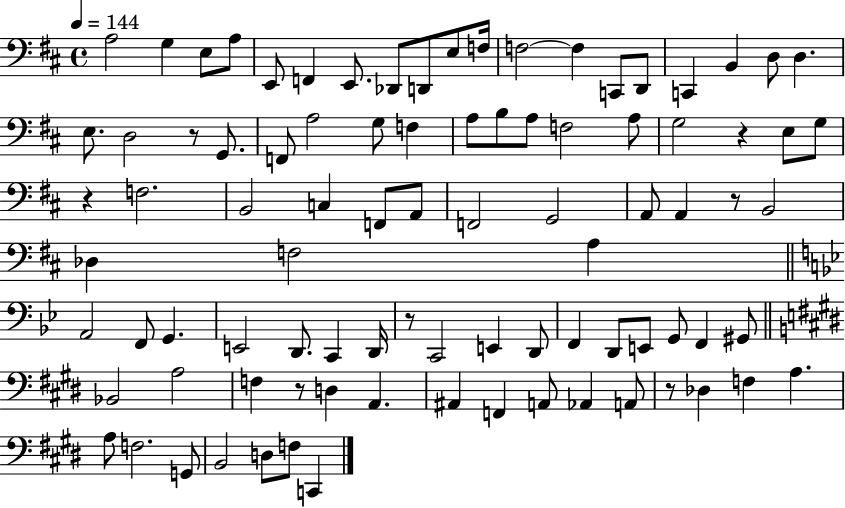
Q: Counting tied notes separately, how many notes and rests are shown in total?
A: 90